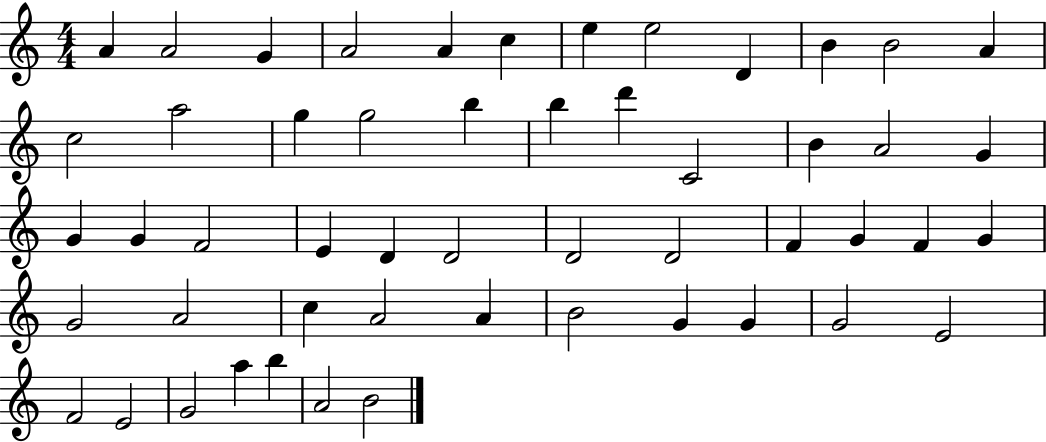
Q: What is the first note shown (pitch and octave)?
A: A4